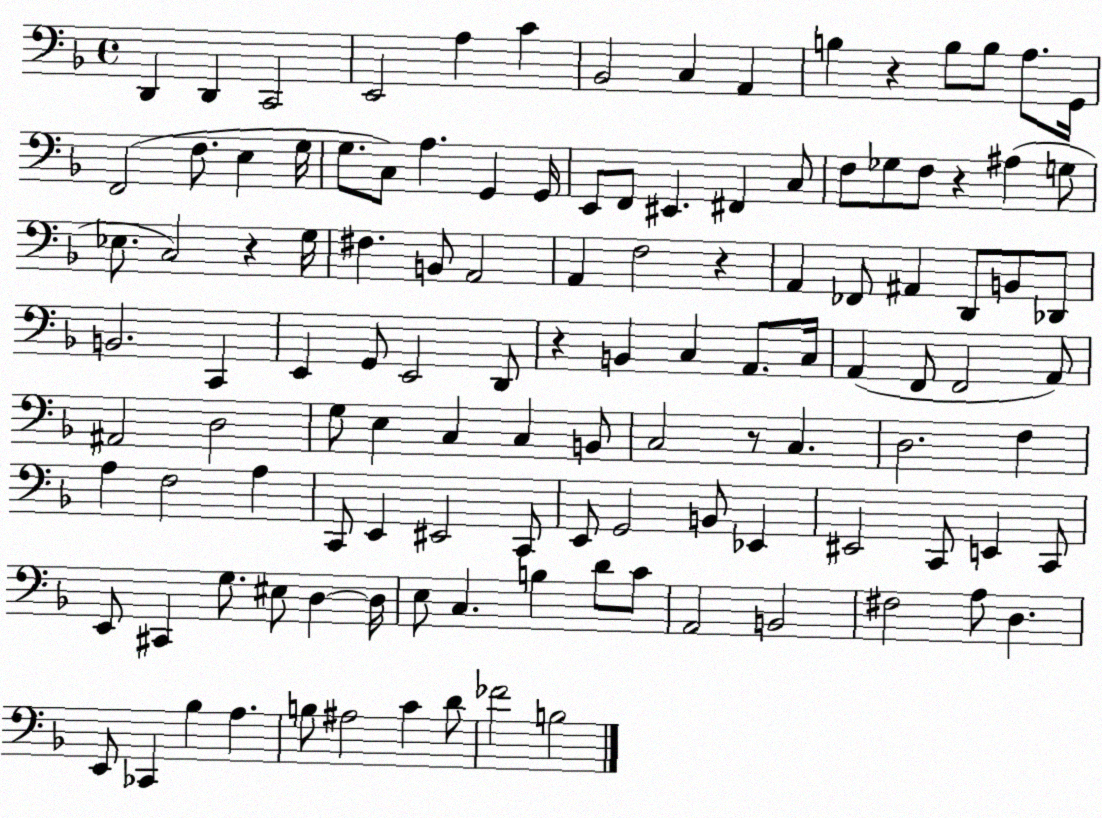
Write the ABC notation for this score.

X:1
T:
M:C
L:1/8
K:F clef=bass
D,,2 D,,2 C,,4 | E,,4 A,2 C2 | B,,4 C,2 A,,2 | =B,2 z2 =B, =B, A,3/2 G,,/2 |
(F,,4 F,3/2 E,2 G,/2 | G,3/2 C,) A,3 G,,2 G,,/2 | E,, F,, ^E,,3 ^F,,2 C, | F, _G, F, z2 (^A,2 =G, |
_E,3/2 C,4) z2 G,/2 | ^F,3 =B,, A,,4 | A,,2 F,4 z2 | A,,2 _F,, ^A,,2 D,, =B,, _D,, |
=B,,6 C,,2 | E,,2 G,, E,,4 D,, | z2 =B,,2 C,2 A,,3/2 C,/2 | (A,,2 F,, F,,4 A,,) |
^A,,4 D,4 | G, E,2 C,2 C,2 =B,, | C,4 z C,3 | D,6 F,2 |
A,2 F,4 A,2 | C,, E,,2 ^E,,4 C,, | E,, G,,4 =B,, _E,,2 | ^E,,4 C,, =E,,2 C,, |
E,, ^C,,2 G,3/2 ^E, D,2- D,/2 | E, C,3 =B,2 D C | A,,4 =B,,4 | ^F,4 A, D,3 |
E,, _C,,2 B,2 A,3 | =B, ^A,4 C2 D | _F4 =B,4 |]